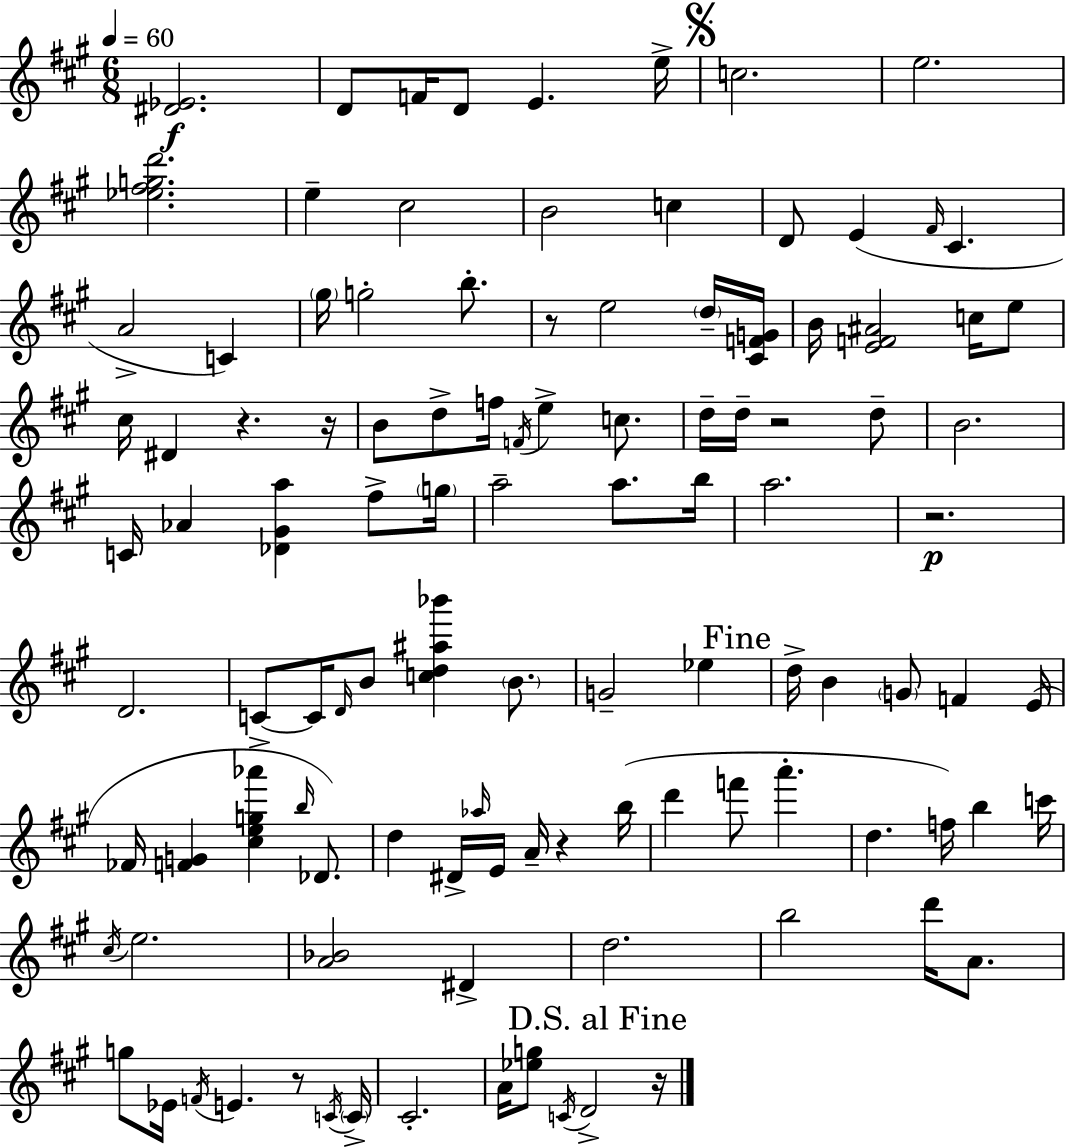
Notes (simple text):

[D#4,Eb4]/h. D4/e F4/s D4/e E4/q. E5/s C5/h. E5/h. [Eb5,F#5,G5,D6]/h. E5/q C#5/h B4/h C5/q D4/e E4/q {F#4/s} C#4/q. A4/h C4/q G#5/s G5/h B5/e. R/e E5/h D5/s [C#4,F4,G4]/s B4/s [E4,F4,A#4]/h C5/s E5/e C#5/s D#4/q R/q. R/s B4/e D5/e F5/s {F4/s} E5/q C5/e. D5/s D5/s R/h D5/e B4/h. C4/s Ab4/q [Db4,G#4,A5]/q F#5/e G5/s A5/h A5/e. B5/s A5/h. R/h. D4/h. C4/e C4/s {D4/s} B4/e [C5,D5,A#5,Bb6]/q B4/e. G4/h Eb5/q D5/s B4/q G4/e F4/q E4/s Fb4/s [F4,G4]/q [C#5,E5,G5,Ab6]/q {B5/s} Db4/e. D5/q D#4/s {Ab5/s} E4/s A4/s R/q B5/s D6/q F6/e A6/q. D5/q. F5/s B5/q C6/s {C#5/s} E5/h. [A4,Bb4]/h D#4/q D5/h. B5/h D6/s A4/e. G5/e Eb4/s {F4/s} E4/q. R/e {C4/s} C4/s C#4/h. A4/s [Eb5,G5]/e {C4/s} D4/h R/s